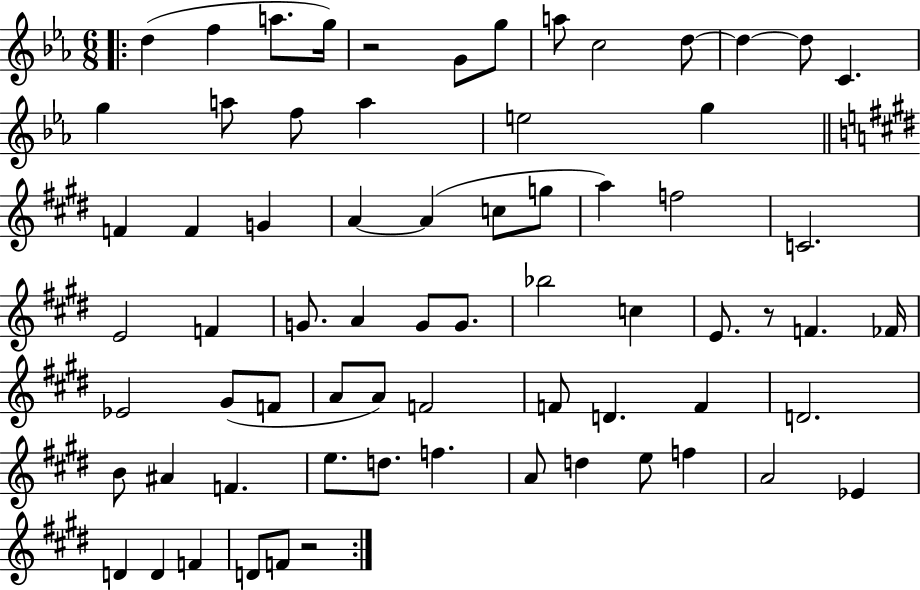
X:1
T:
M:6/8
L:1/8
K:Eb
|: (d2 f2 =a3/2 g/2) | z4 G g | =a c4 d- | d2- d C3 |
g2 =a f =a2 | =e4 g2 ||
K:E
=F2 =F2 =G2 | A2- (A2 =c =g | a2) =f4 | =C6 |
E4 =F2 | =G3/2 A2 =G =G3/2 | _b4 =c2 | E3/2 z =F3 _F/2 |
_E4 (G =F | A A) =F4 | =F =D3 =F2 | =D6 |
B ^A2 =F3 | e3/2 =d3/2 =f3 | A =d2 e =f2 | A4 _E2 |
=D2 =D2 =F2 | =D =F z4 :|